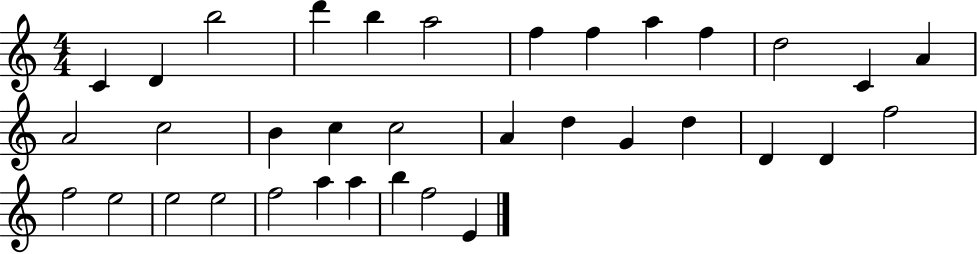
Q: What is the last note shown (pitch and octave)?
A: E4